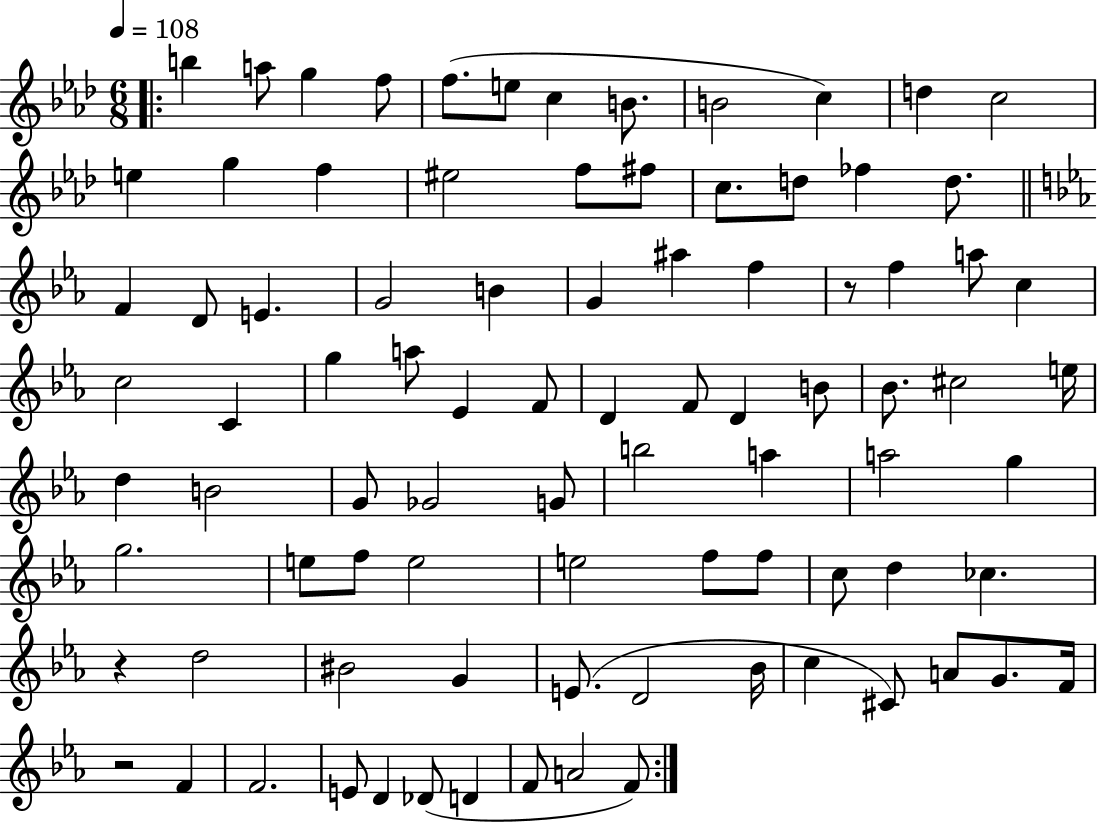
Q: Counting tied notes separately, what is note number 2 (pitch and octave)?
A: A5